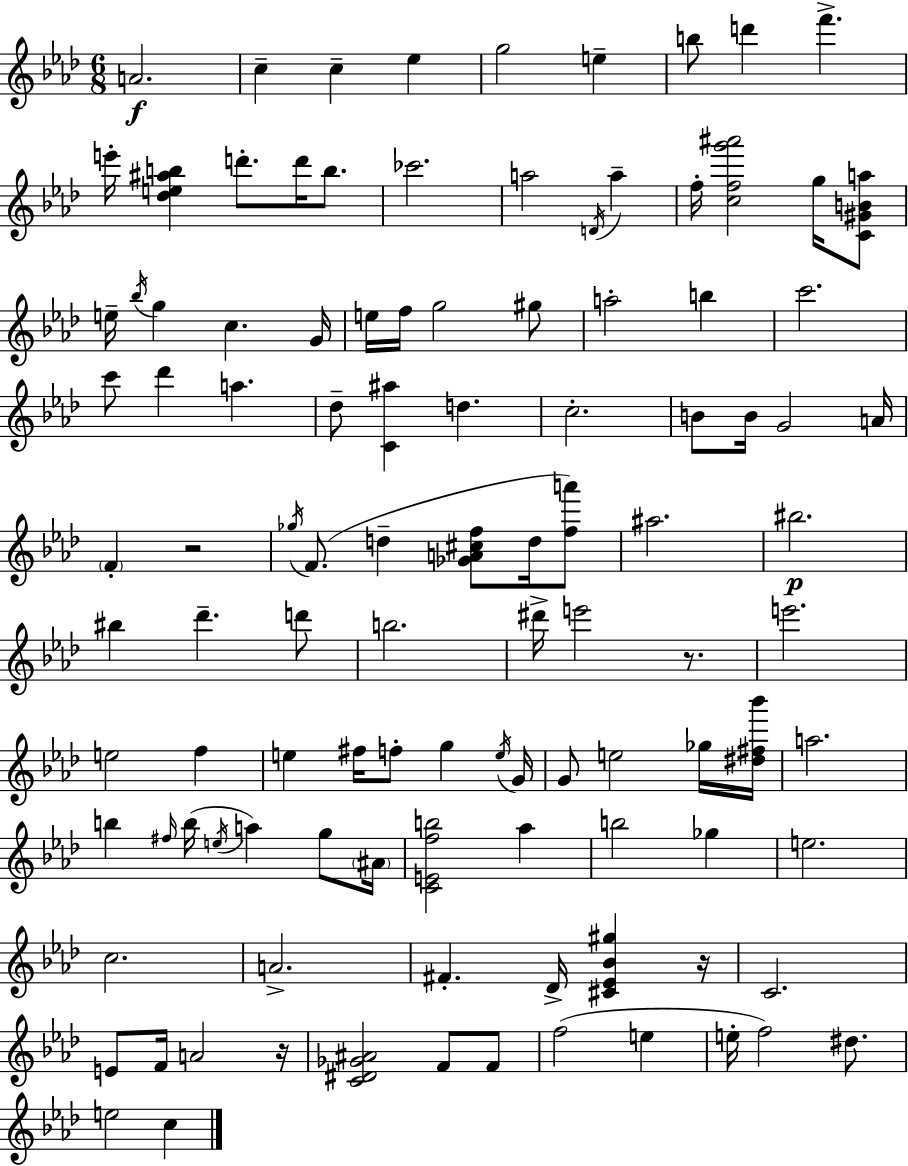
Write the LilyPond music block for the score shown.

{
  \clef treble
  \numericTimeSignature
  \time 6/8
  \key f \minor
  a'2.\f | c''4-- c''4-- ees''4 | g''2 e''4-- | b''8 d'''4 f'''4.-> | \break e'''16-. <des'' e'' ais'' b''>4 d'''8.-. d'''16 b''8. | ces'''2. | a''2 \acciaccatura { d'16 } a''4-- | f''16-. <c'' f'' g''' ais'''>2 g''16 <c' gis' b' a''>8 | \break e''16-- \acciaccatura { bes''16 } g''4 c''4. g'16 | e''16 f''16 g''2 gis''8 | a''2-. b''4 | c'''2. | \break c'''8 des'''4 a''4. | des''8-- <c' ais''>4 d''4. | c''2.-. | b'8 b'16 g'2 a'16 | \break \parenthesize f'4-. r2 | \acciaccatura { ges''16 } f'8.( d''4-- <ges' a' cis'' f''>8 d''16 <f'' a'''>8) | ais''2. | bis''2.\p | \break bis''4 des'''4.-- d'''8 | b''2. | dis'''16-> e'''2 r8. | e'''2. | \break e''2 f''4 | e''4 fis''16 f''8-. g''4 \acciaccatura { e''16 } g'16 | g'8 e''2 ges''16 <dis'' fis'' bes'''>16 | a''2. | \break b''4 \grace { fis''16 }( b''16 \acciaccatura { e''16 }) a''4 g''8 \parenthesize ais'16 | <c' e' f'' b''>2 aes''4 | b''2 ges''4 | e''2. | \break c''2. | a'2.-> | fis'4.-. des'16-> <cis' ees' bes' gis''>4 r16 | c'2. | \break e'8 f'16 a'2 r16 | <c' dis' ges' ais'>2 f'8 f'8 | f''2( e''4 | e''16-. f''2) dis''8. | \break e''2 c''4 | \bar "|."
}